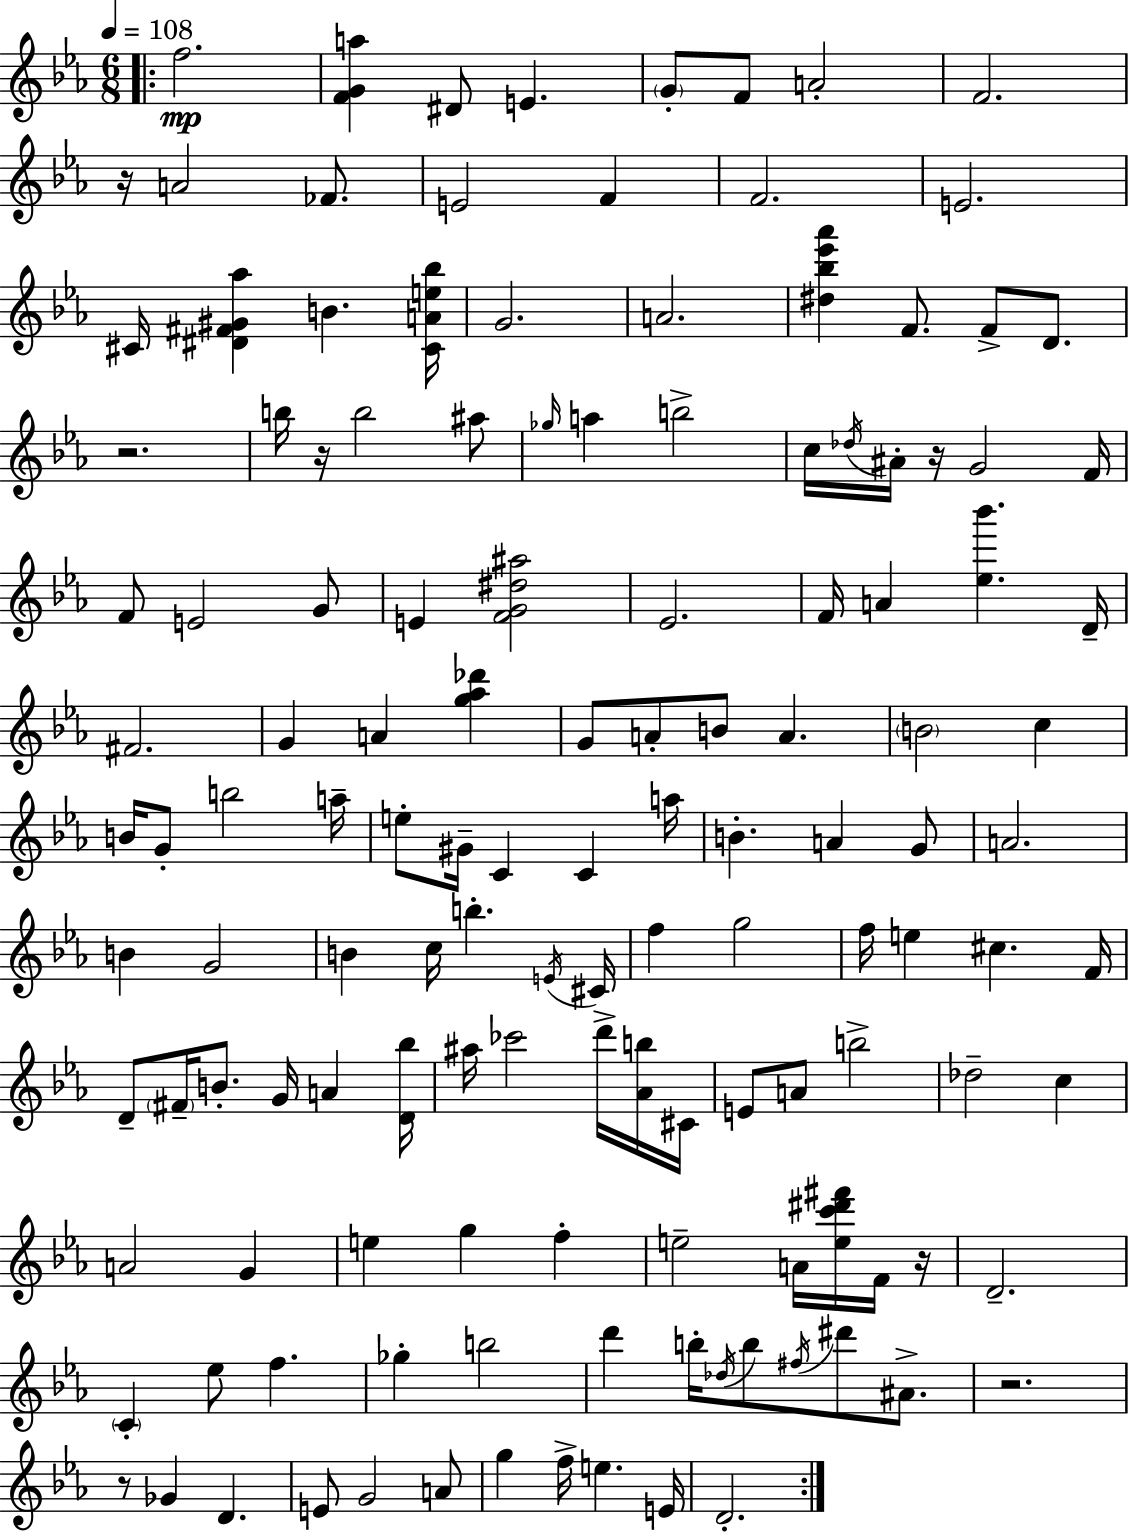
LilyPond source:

{
  \clef treble
  \numericTimeSignature
  \time 6/8
  \key ees \major
  \tempo 4 = 108
  \repeat volta 2 { \bar ".|:" f''2.\mp | <f' g' a''>4 dis'8 e'4. | \parenthesize g'8-. f'8 a'2-. | f'2. | \break r16 a'2 fes'8. | e'2 f'4 | f'2. | e'2. | \break cis'16 <dis' fis' gis' aes''>4 b'4. <cis' a' e'' bes''>16 | g'2. | a'2. | <dis'' bes'' ees''' aes'''>4 f'8. f'8-> d'8. | \break r2. | b''16 r16 b''2 ais''8 | \grace { ges''16 } a''4 b''2-> | c''16 \acciaccatura { des''16 } ais'16-. r16 g'2 f'16 | \break f'8 e'2 g'8 | e'4 <f' g' dis'' ais''>2 | ees'2. | f'16 a'4 <ees'' bes'''>4. d'16-- | \break fis'2. | g'4 a'4 <g'' aes'' des'''>4 | g'8 a'8-. b'8 a'4. | \parenthesize b'2 c''4 | \break b'16 g'8-. b''2 a''16-- | e''8-. gis'16-- c'4 c'4 a''16 | b'4.-. a'4 g'8 | a'2. | \break b'4 g'2 | b'4 c''16 b''4.-. \acciaccatura { e'16 } cis'16 | f''4 g''2 | f''16 e''4 cis''4. f'16 | \break d'8-- \parenthesize fis'16-- b'8.-. g'16 a'4 <d' bes''>16 | ais''16 ces'''2 d'''16-> <aes' b''>16 cis'16 | e'8 a'8 b''2-> | des''2-- c''4 | \break a'2 g'4 | e''4 g''4 f''4-. | e''2-- a'16 <e'' c''' dis''' fis'''>16 f'16 r16 | d'2.-- | \break \parenthesize c'4-. ees''8 f''4. | ges''4-. b''2 | d'''4 b''16-. \acciaccatura { des''16 } b''8 \acciaccatura { fis''16 } dis'''8 ais'8.-> | r2. | \break r8 ges'4 d'4. | e'8 g'2 a'8 | g''4 f''16-> e''4. e'16 | d'2.-. | \break }
}